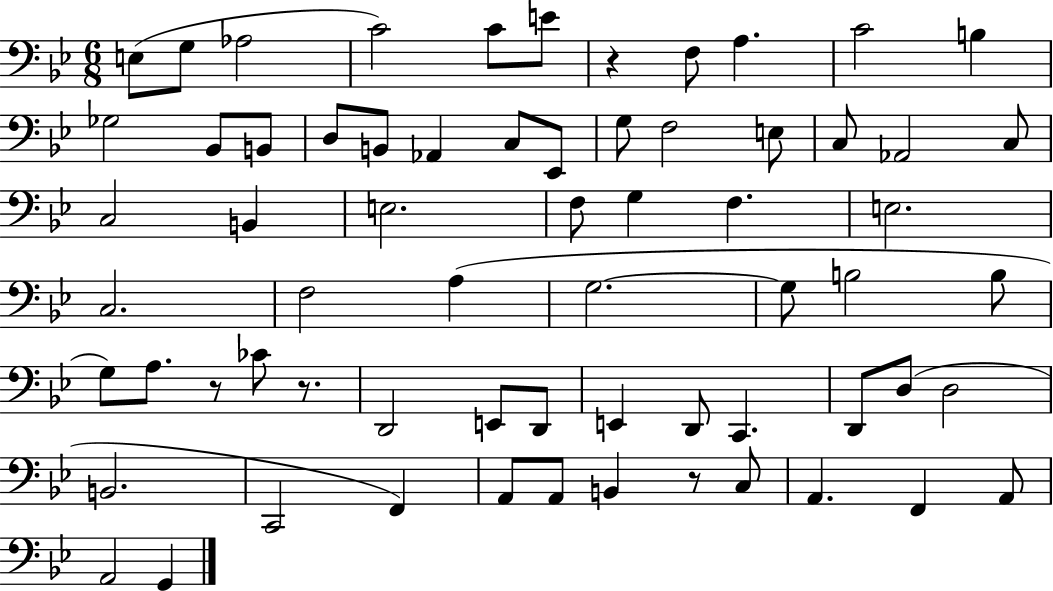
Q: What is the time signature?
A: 6/8